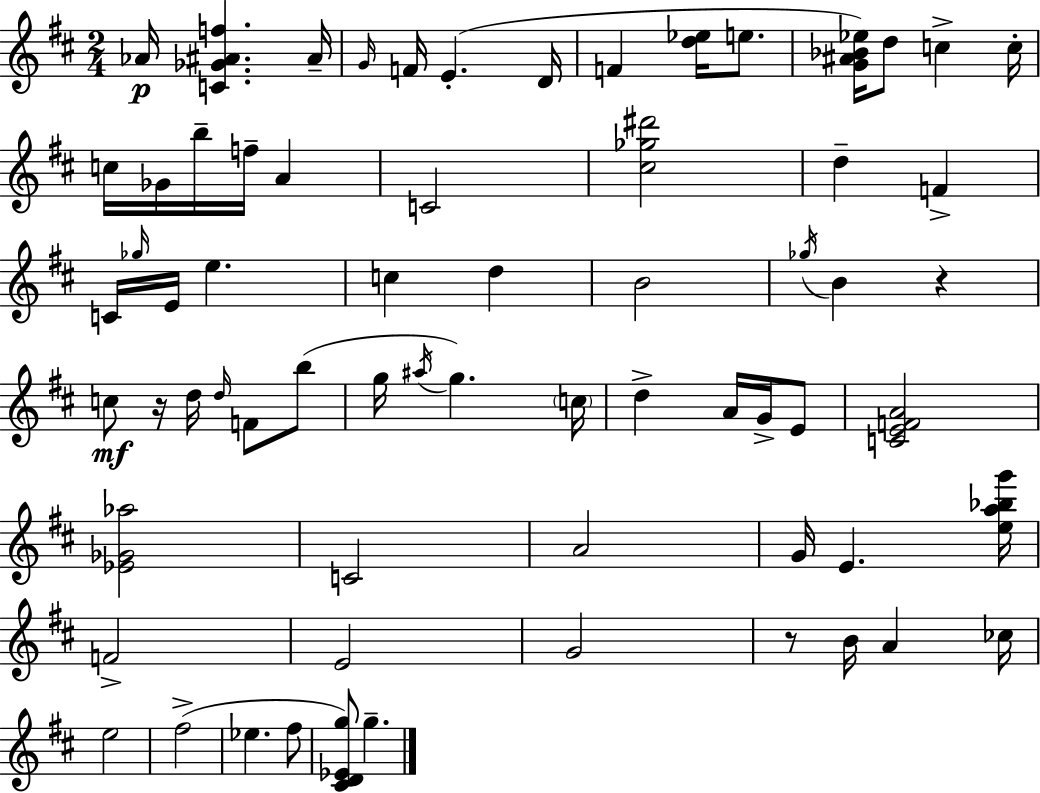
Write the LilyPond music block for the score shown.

{
  \clef treble
  \numericTimeSignature
  \time 2/4
  \key d \major
  aes'16\p <c' ges' ais' f''>4. ais'16-- | \grace { g'16 } f'16 e'4.-.( d'16 | f'4 <d'' ees''>16 e''8. | <g' ais' bes' ees''>16) d''8 c''4-> c''16-. | \break c''16 ges'16 b''16-- f''16-- a'4 | c'2 | <cis'' ges'' dis'''>2 | d''4-- f'4-> | \break c'16 \grace { ges''16 } e'16 e''4. | c''4 d''4 | b'2 | \acciaccatura { ges''16 } b'4 r4 | \break c''8\mf r16 d''16 \grace { d''16 } f'8 b''8( | g''16 \acciaccatura { ais''16 } g''4.) \parenthesize c''16 | d''4-> a'16 g'16-> e'8 | <c' e' f' a'>2 | \break <ees' ges' aes''>2 | c'2 | a'2 | g'16 e'4. <e'' a'' bes'' g'''>16 | \break f'2-> | e'2 | g'2 | r8 b'16 a'4 ces''16 | \break e''2 | fis''2->( | ees''4. fis''8 | <cis' d' ees' g''>8) g''4.-- | \break \bar "|."
}